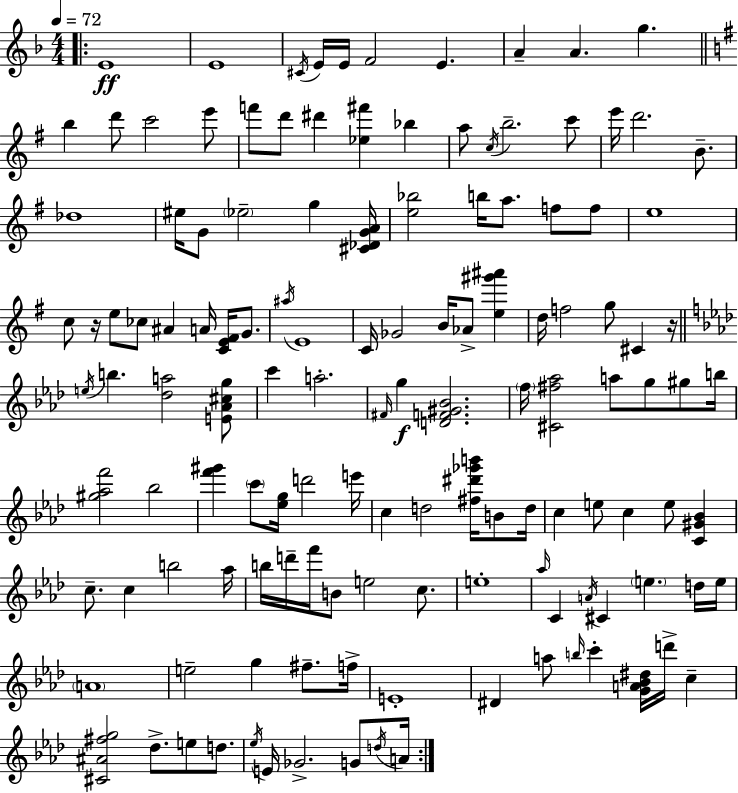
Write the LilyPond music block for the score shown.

{
  \clef treble
  \numericTimeSignature
  \time 4/4
  \key d \minor
  \tempo 4 = 72
  \repeat volta 2 { \bar ".|:" e'1\ff | e'1 | \acciaccatura { cis'16 } e'16 e'16 f'2 e'4. | a'4-- a'4. g''4. | \break \bar "||" \break \key g \major b''4 d'''8 c'''2 e'''8 | f'''8 d'''8 dis'''4 <ees'' fis'''>4 bes''4 | a''8 \acciaccatura { c''16 } b''2.-- c'''8 | e'''16 d'''2. b'8.-- | \break des''1 | eis''16 g'8 \parenthesize ees''2-- g''4 <cis' des' g' a'>16 | <e'' bes''>2 b''16 a''8. f''8 f''8 | e''1 | \break c''8 r16 e''8 ces''8 ais'4 a'16 <c' e' fis'>16 g'8. | \acciaccatura { ais''16 } e'1 | c'16 ges'2 b'16 aes'8-> <e'' gis''' ais'''>4 | d''16 f''2 g''8 cis'4 r16 | \break \bar "||" \break \key f \minor \acciaccatura { e''16 } b''4. <des'' a''>2 <e' aes' cis'' g''>8 | c'''4 a''2.-. | \grace { fis'16 } g''4\f <d' f' gis' bes'>2. | \parenthesize f''16 <cis' fis'' aes''>2 a''8 g''8 gis''8 b''16 | \break <gis'' aes'' f'''>2 bes''2 | <f''' gis'''>4 \parenthesize c'''8 <ees'' g''>16 d'''2 e'''16 | c''4 d''2 <fis'' dis''' ges''' b'''>16 b'8 d''16 | c''4 e''8 c''4 e''8 <c' gis' bes'>4 | \break c''8.-- c''4 b''2 aes''16 | b''16 d'''16-- f'''16 b'8 e''2 c''8. | e''1-. | \grace { aes''16 } c'4 \acciaccatura { a'16 } cis'4 \parenthesize e''4. d''16 e''16 | \break \parenthesize a'1 | e''2-- g''4 fis''8.-- f''16-> | e'1-. | dis'4 a''8 \grace { b''16 } c'''4-. <g' a' bes' dis''>16 d'''16-> c''4-- | \break <cis' ais' fis'' g''>2 des''8.-> e''8 d''8. | \acciaccatura { ees''16 } e'16 ges'2.-> g'8 \acciaccatura { d''16 } a'16 | }
}